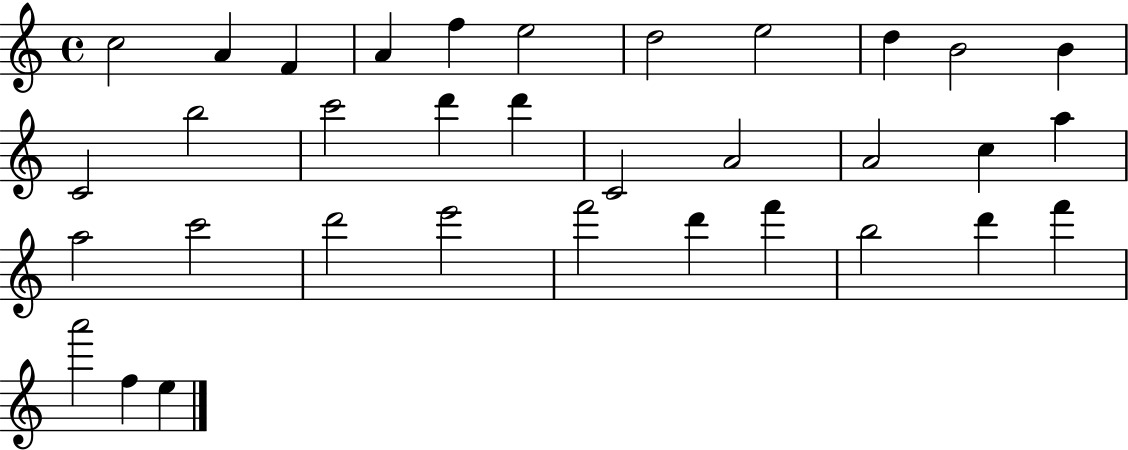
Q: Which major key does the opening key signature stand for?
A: C major